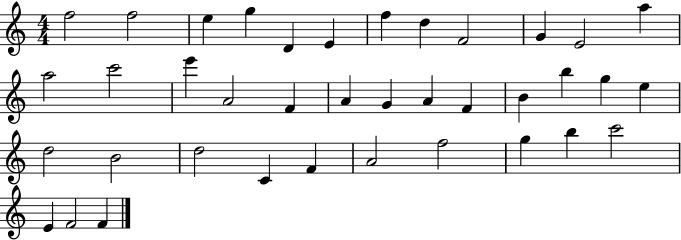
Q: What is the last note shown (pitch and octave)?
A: F4